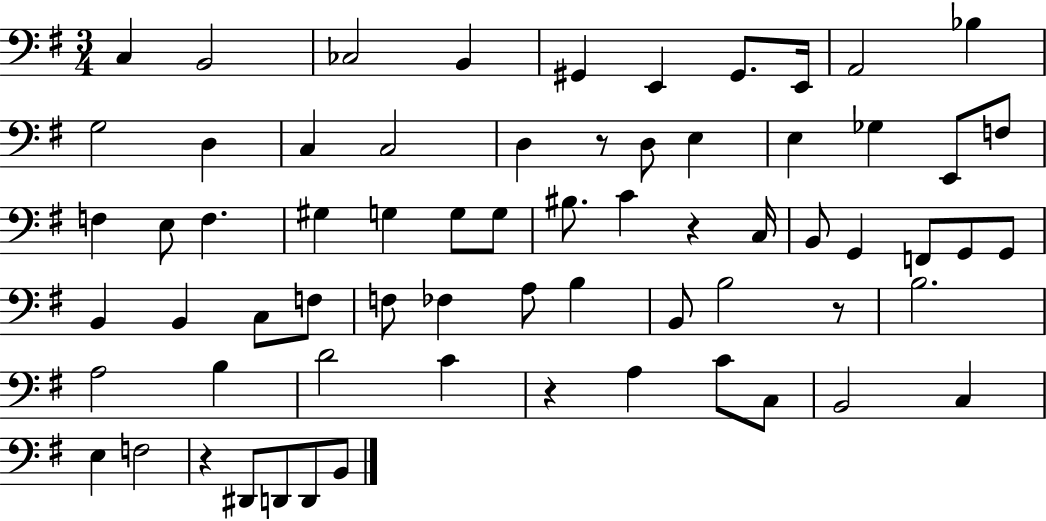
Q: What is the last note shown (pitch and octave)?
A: B2